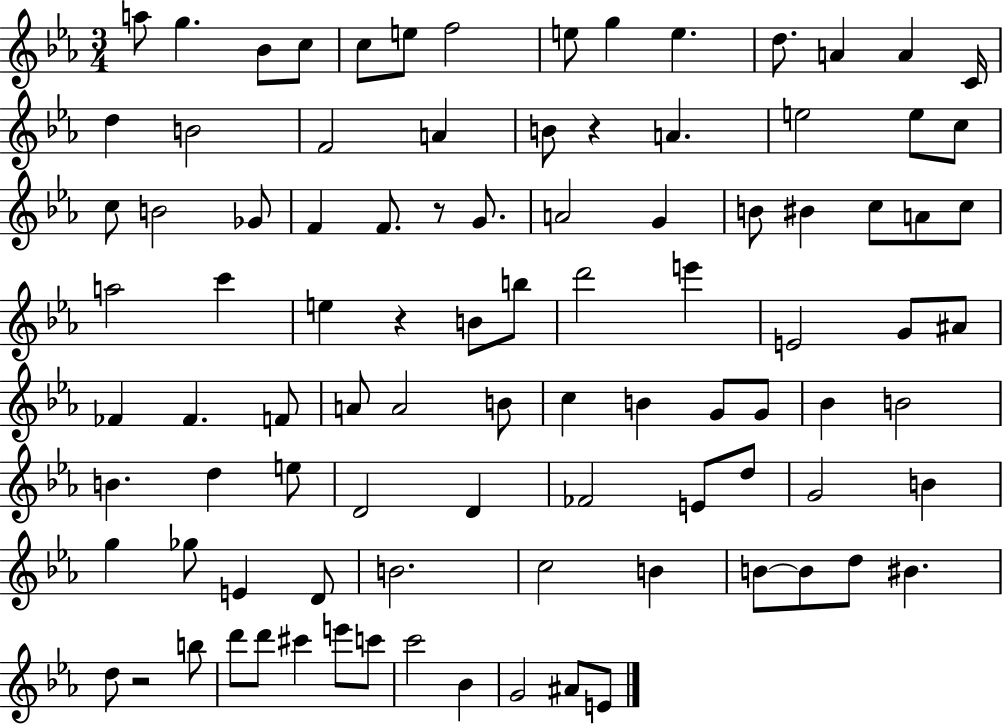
{
  \clef treble
  \numericTimeSignature
  \time 3/4
  \key ees \major
  a''8 g''4. bes'8 c''8 | c''8 e''8 f''2 | e''8 g''4 e''4. | d''8. a'4 a'4 c'16 | \break d''4 b'2 | f'2 a'4 | b'8 r4 a'4. | e''2 e''8 c''8 | \break c''8 b'2 ges'8 | f'4 f'8. r8 g'8. | a'2 g'4 | b'8 bis'4 c''8 a'8 c''8 | \break a''2 c'''4 | e''4 r4 b'8 b''8 | d'''2 e'''4 | e'2 g'8 ais'8 | \break fes'4 fes'4. f'8 | a'8 a'2 b'8 | c''4 b'4 g'8 g'8 | bes'4 b'2 | \break b'4. d''4 e''8 | d'2 d'4 | fes'2 e'8 d''8 | g'2 b'4 | \break g''4 ges''8 e'4 d'8 | b'2. | c''2 b'4 | b'8~ b'8 d''8 bis'4. | \break d''8 r2 b''8 | d'''8 d'''8 cis'''4 e'''8 c'''8 | c'''2 bes'4 | g'2 ais'8 e'8 | \break \bar "|."
}